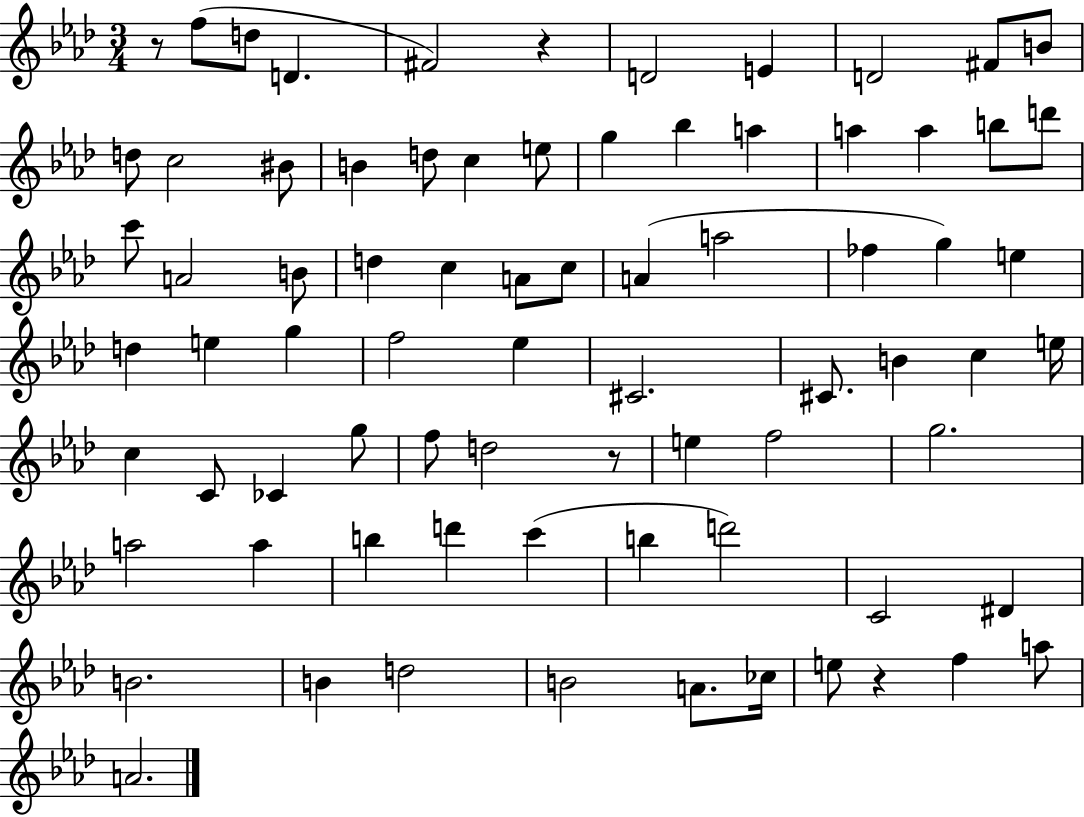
{
  \clef treble
  \numericTimeSignature
  \time 3/4
  \key aes \major
  r8 f''8( d''8 d'4. | fis'2) r4 | d'2 e'4 | d'2 fis'8 b'8 | \break d''8 c''2 bis'8 | b'4 d''8 c''4 e''8 | g''4 bes''4 a''4 | a''4 a''4 b''8 d'''8 | \break c'''8 a'2 b'8 | d''4 c''4 a'8 c''8 | a'4( a''2 | fes''4 g''4) e''4 | \break d''4 e''4 g''4 | f''2 ees''4 | cis'2. | cis'8. b'4 c''4 e''16 | \break c''4 c'8 ces'4 g''8 | f''8 d''2 r8 | e''4 f''2 | g''2. | \break a''2 a''4 | b''4 d'''4 c'''4( | b''4 d'''2) | c'2 dis'4 | \break b'2. | b'4 d''2 | b'2 a'8. ces''16 | e''8 r4 f''4 a''8 | \break a'2. | \bar "|."
}